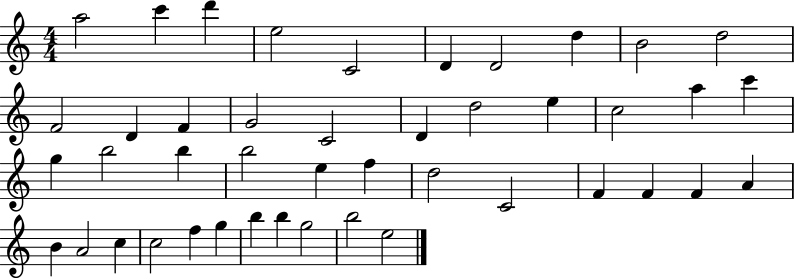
A5/h C6/q D6/q E5/h C4/h D4/q D4/h D5/q B4/h D5/h F4/h D4/q F4/q G4/h C4/h D4/q D5/h E5/q C5/h A5/q C6/q G5/q B5/h B5/q B5/h E5/q F5/q D5/h C4/h F4/q F4/q F4/q A4/q B4/q A4/h C5/q C5/h F5/q G5/q B5/q B5/q G5/h B5/h E5/h